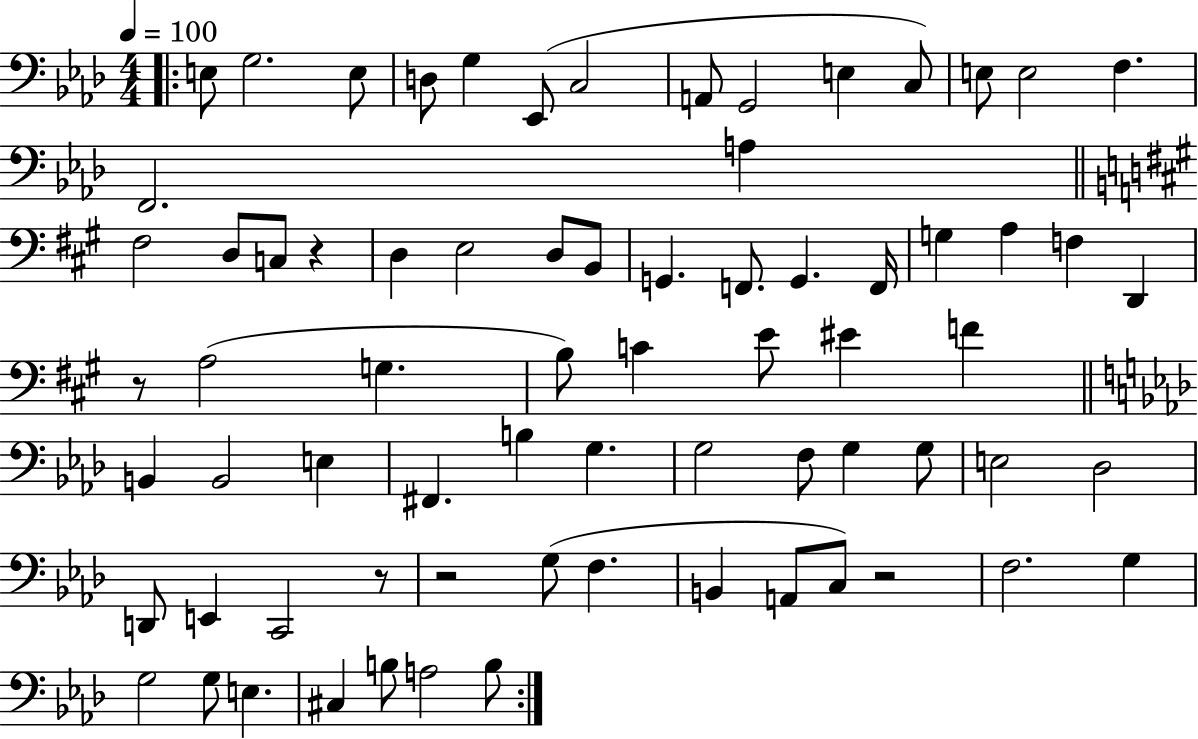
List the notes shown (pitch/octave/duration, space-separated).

E3/e G3/h. E3/e D3/e G3/q Eb2/e C3/h A2/e G2/h E3/q C3/e E3/e E3/h F3/q. F2/h. A3/q F#3/h D3/e C3/e R/q D3/q E3/h D3/e B2/e G2/q. F2/e. G2/q. F2/s G3/q A3/q F3/q D2/q R/e A3/h G3/q. B3/e C4/q E4/e E#4/q F4/q B2/q B2/h E3/q F#2/q. B3/q G3/q. G3/h F3/e G3/q G3/e E3/h Db3/h D2/e E2/q C2/h R/e R/h G3/e F3/q. B2/q A2/e C3/e R/h F3/h. G3/q G3/h G3/e E3/q. C#3/q B3/e A3/h B3/e